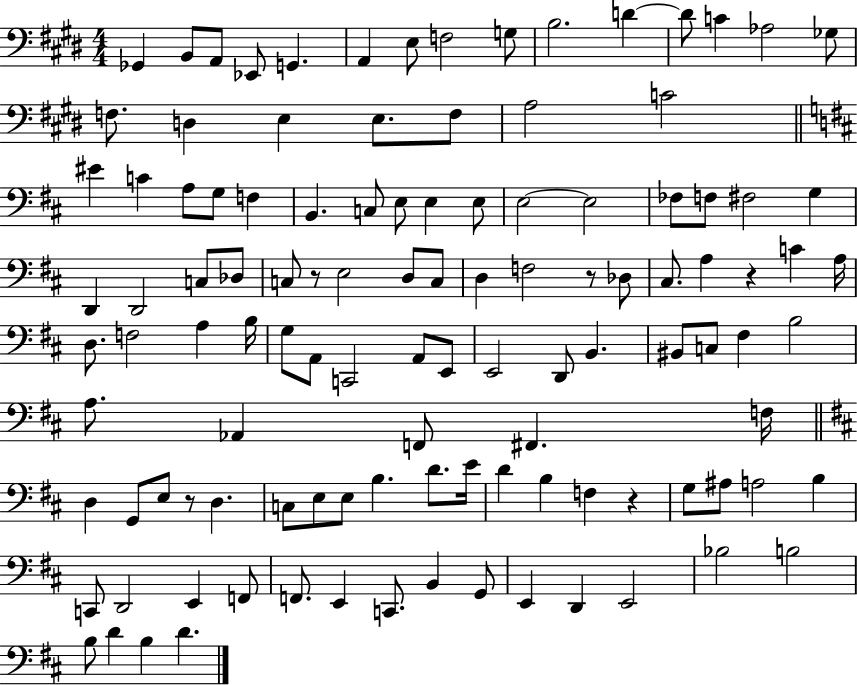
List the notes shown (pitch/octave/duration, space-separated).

Gb2/q B2/e A2/e Eb2/e G2/q. A2/q E3/e F3/h G3/e B3/h. D4/q D4/e C4/q Ab3/h Gb3/e F3/e. D3/q E3/q E3/e. F3/e A3/h C4/h E#4/q C4/q A3/e G3/e F3/q B2/q. C3/e E3/e E3/q E3/e E3/h E3/h Fb3/e F3/e F#3/h G3/q D2/q D2/h C3/e Db3/e C3/e R/e E3/h D3/e C3/e D3/q F3/h R/e Db3/e C#3/e. A3/q R/q C4/q A3/s D3/e. F3/h A3/q B3/s G3/e A2/e C2/h A2/e E2/e E2/h D2/e B2/q. B#2/e C3/e F#3/q B3/h A3/e. Ab2/q F2/e F#2/q. F3/s D3/q G2/e E3/e R/e D3/q. C3/e E3/e E3/e B3/q. D4/e. E4/s D4/q B3/q F3/q R/q G3/e A#3/e A3/h B3/q C2/e D2/h E2/q F2/e F2/e. E2/q C2/e. B2/q G2/e E2/q D2/q E2/h Bb3/h B3/h B3/e D4/q B3/q D4/q.